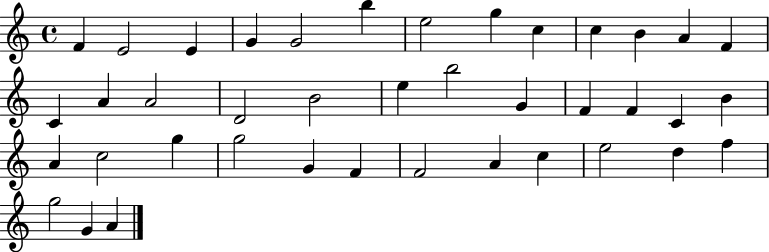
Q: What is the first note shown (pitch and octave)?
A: F4